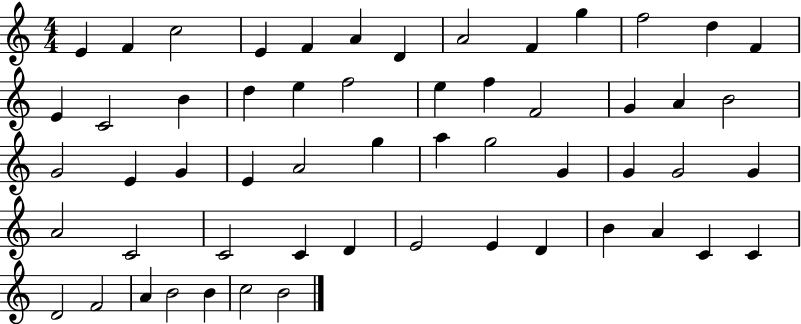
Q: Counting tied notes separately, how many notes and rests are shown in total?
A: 56